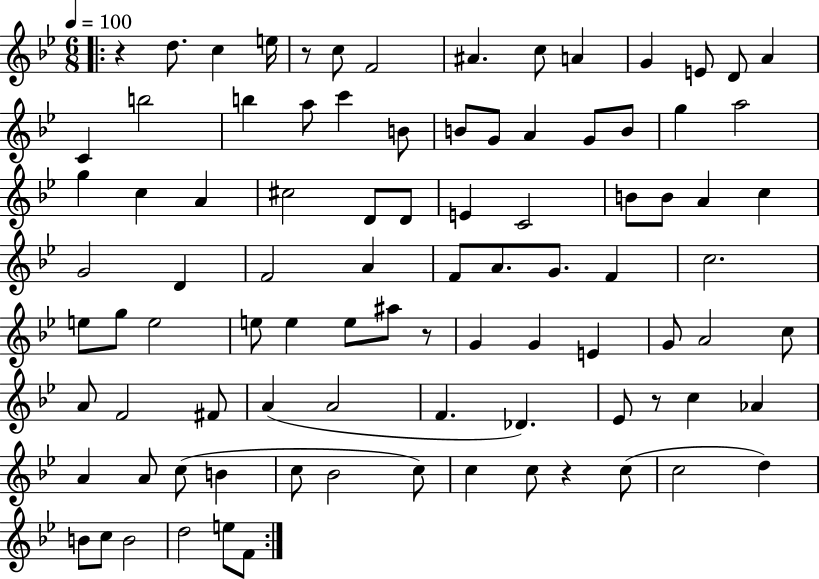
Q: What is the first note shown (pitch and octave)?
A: D5